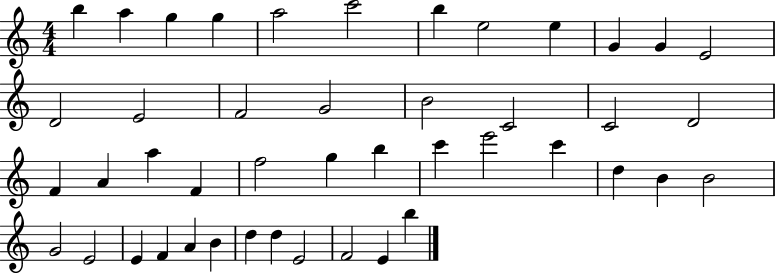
B5/q A5/q G5/q G5/q A5/h C6/h B5/q E5/h E5/q G4/q G4/q E4/h D4/h E4/h F4/h G4/h B4/h C4/h C4/h D4/h F4/q A4/q A5/q F4/q F5/h G5/q B5/q C6/q E6/h C6/q D5/q B4/q B4/h G4/h E4/h E4/q F4/q A4/q B4/q D5/q D5/q E4/h F4/h E4/q B5/q